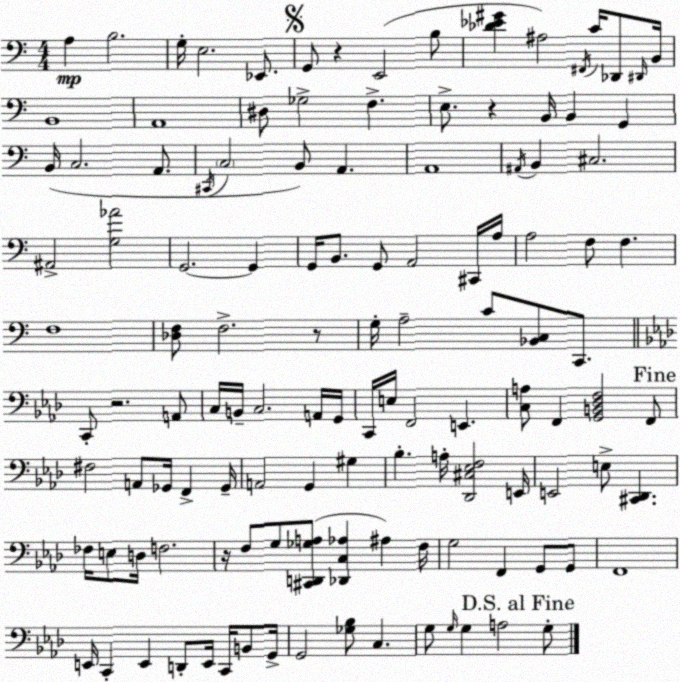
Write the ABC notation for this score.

X:1
T:
M:4/4
L:1/8
K:C clef=bass
!mp!A,2 B,6 | .G,/2 E,6 _E,,3/2 !segno!| G,, z2 (E,,4 B, | [_D_E^G]2 ^A,4) {/^F,,/2} C/2 _D,, {^D,,/2} B,,/2 |
B,,8 | A,,8 | ^D, !accent!_G,4 !accent!F,3 | !accent!E,3/2 z2 B,,/2 B,,2 G,,2 |
(B,,/2 C,6 A,,3/2 | {/^C,,/2} =C,4 B,,) A,,3 | A,,8 | {/^A,,/2} B,,2 ^C,6 |
!accent!^A,,4 [G,_A]4 | G,,6- G,,2 | G,,/2 B,,3/2 G,, A,,4 ^C,,/2 A,/2 | A,4 F, F,3 |
F,8 | [_D,F,] !accent!F,6 z | .G,/2 !tenuto!A,4 C [_B,,C,] C,,3/2 ||
K:Fm clef=bass
.C,, z6 =A,, | C,/2 !tenuto!=B,,/2 C,6 =A,,/2 G,,/2 | C,,/2 =E,/2 F,,4 =E,,3 | [C,=A,] F,,2 [G,,=B,,D,F,]4 F,, "^Fine"|
^F,4 =A,, _G,,/2 !accent!=F,,2 !tenuto!_G,,/2 | =A,,4 G,,2 ^G,2 | .B,3 .=A,/2 [D,,^C,E,F,]4 =E,,/2 | =E,,4 !accent!=E, [^C,,D,,]3 |
_F,/2 =E, =D,/2 =F,6 | z/2 F, G, ([^C,,=D,,_G,=A,] [_D,,=C,_A,]2 ^A,2) F,/2 | G,4 F,,2 G,, G,, | F,,8 |
=E,,/2 .C,,2 =E,,2 .=D,, =E,,/2 C,,/2 =B,, !accent!G,,/2 | G,,4 [_G,B,] C,3 | G, {G,/2} G,2 =A,4 .G, "^D.S. al Fine"|]